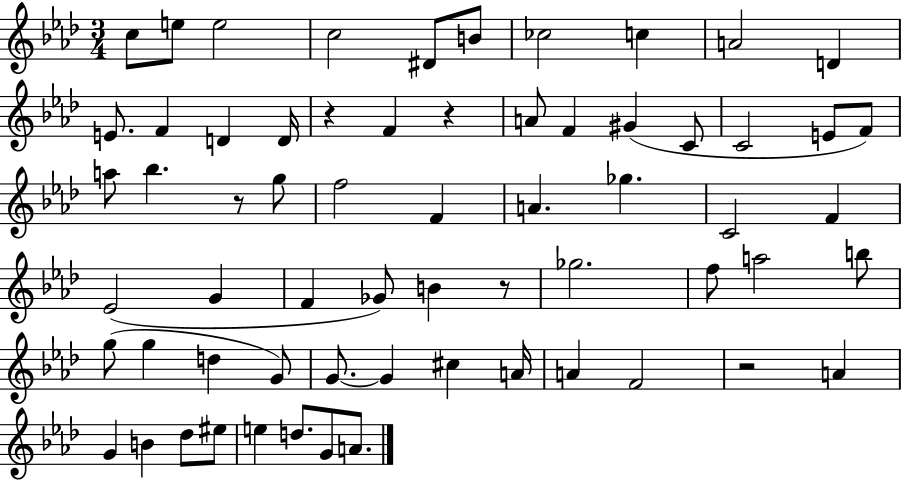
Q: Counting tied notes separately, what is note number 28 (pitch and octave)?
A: A4